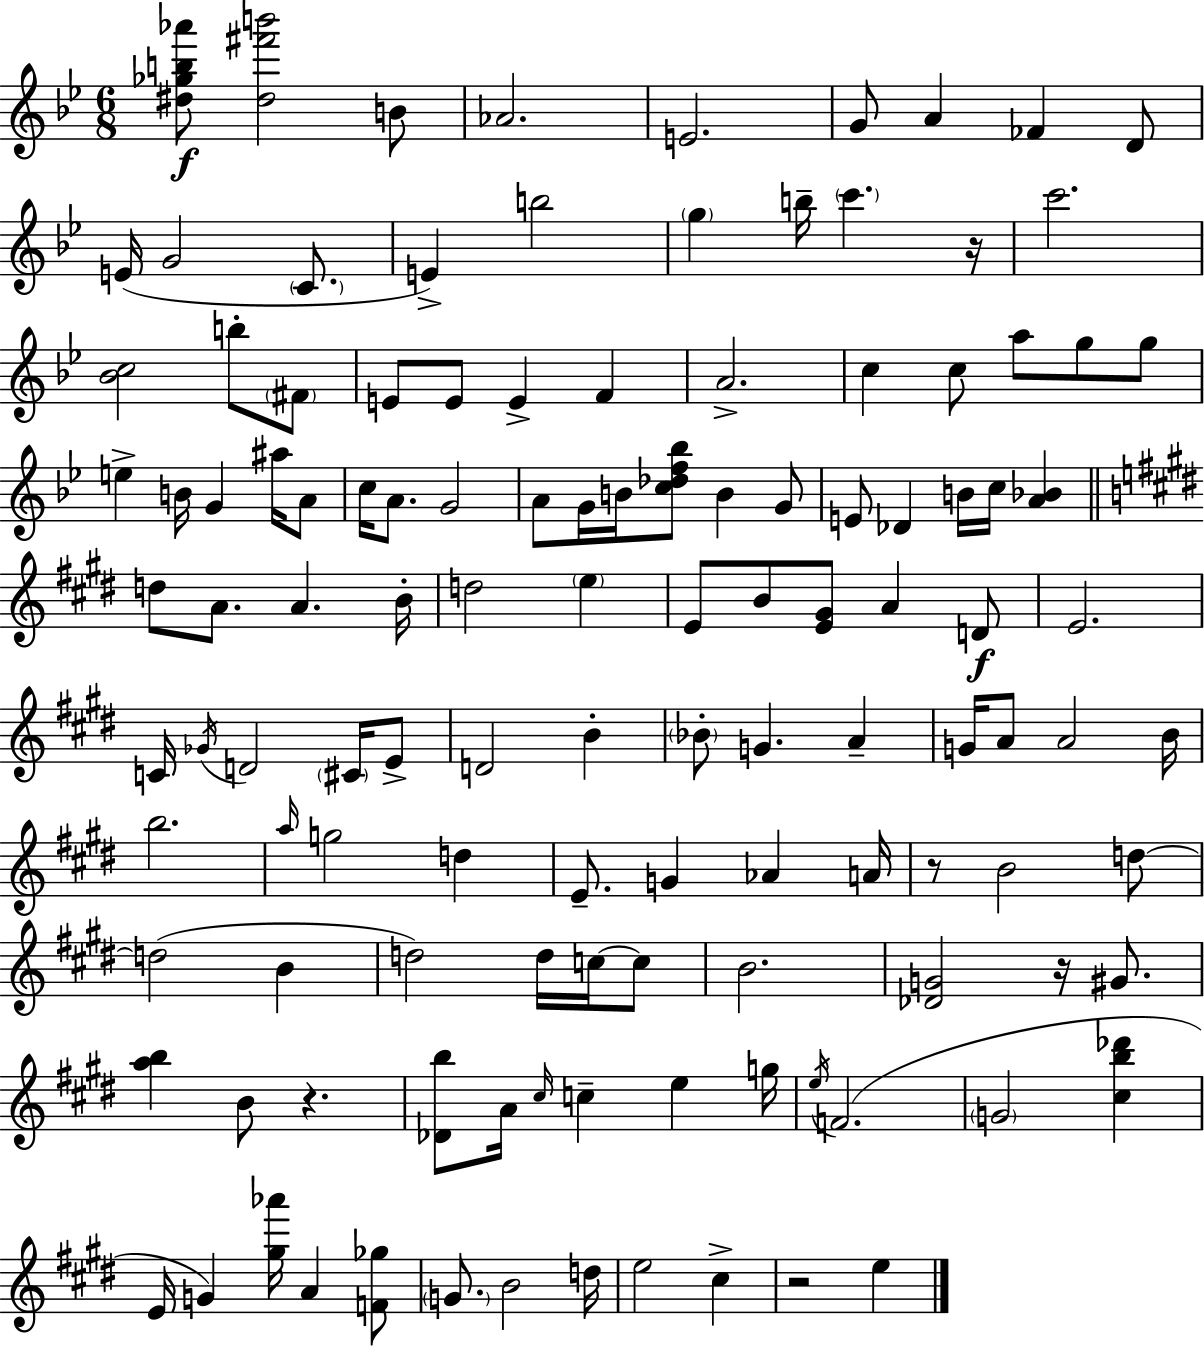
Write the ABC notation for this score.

X:1
T:
M:6/8
L:1/8
K:Gm
!f![^d_g=b_a'] [^d^f'=b']4 =B | _A6 | =E6 | G A2 _F2 D |
(=E/2 G4 C3/2 | !accent!=E2) =b4 | g2 !tenuto!=b/2 c'3 z/2 | c'6 |
[Bc]4 .=b ^F | =E =E !accent!=E2 F2 | !accent!A6 | c2 c a g g |
!accent!=e2 =B/2 G2 ^a/2 =A | c/2 A3/2 G4 | A G/2 =B/2 [c_df_b] =B2 G | =E _D2 =B/2 c/2 [A_B]2 ||
K:E
=d A3/2 A3 .B/2 | =d4 e2 | E B [EG] A2 !f!=D | E6 |
=C/2 {/_G/2} =D4 ^C/2 !accent!E | =D4 .B2 | ._B =G3 !tenuto!A2 | =G/2 A A4 B/2 |
b6 | {a/2} =g4 =d2 | !tenuto!E3/2 =G2 _A2 =A/2 | z B4 =d- |
(=d4 B2 | =d4) =d/2 =c/2- =c | B6 | [_D=G]4 z/2 ^G3/2 |
[ab]2 B z3 | [_Db] A/2 {c/2} !tenuto!=c2 e2 =g/2 | {/e/2} (=F6 | =G4 [cb_d']2 |
E/2 =G2) [^g_a']/2 =A2 [=F_g] | =G3/2 B4 =d/2 | e4 !accent!c2 | z4 e2 |]